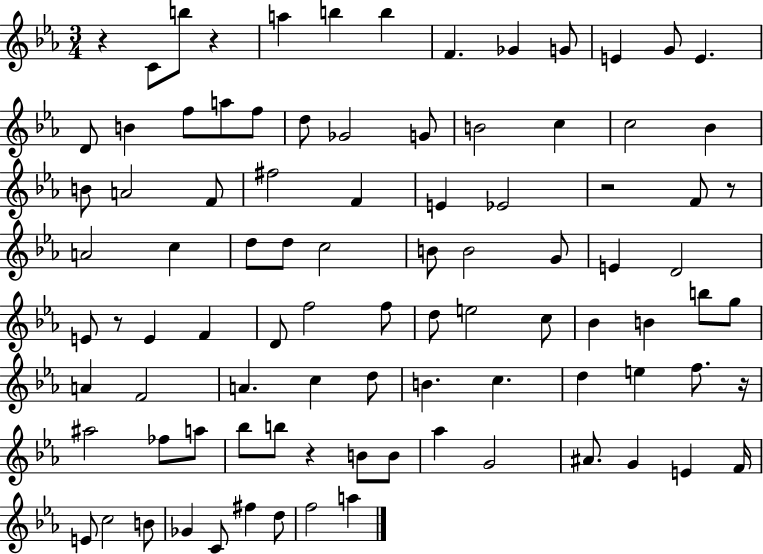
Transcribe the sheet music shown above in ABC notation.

X:1
T:
M:3/4
L:1/8
K:Eb
z2 C =b z2 | =a2 =b2 =b2 | F3 _G2 =G | =E2 G =E3 |
D =B2 f =a f | d _G4 =G | =B4 c2 | c4 B2 |
=B =A4 F | ^f4 =F2 | =E2 _E4 | z4 F z |
=A4 c2 | d d c4 | =B =B4 G | =E2 D4 |
=E z =E2 F2 | D f4 f | d =e4 c | B2 =B2 =b g |
=A2 F4 | =A3 c2 d | =B3 c3 | d2 =e2 f3/2 z/2 |
^a4 _f =a | b =b z2 =B =B | a2 G4 | ^A3/2 G2 =E2 F/2 |
=E c4 =B | _G2 C ^f2 d | f4 =a2 |]